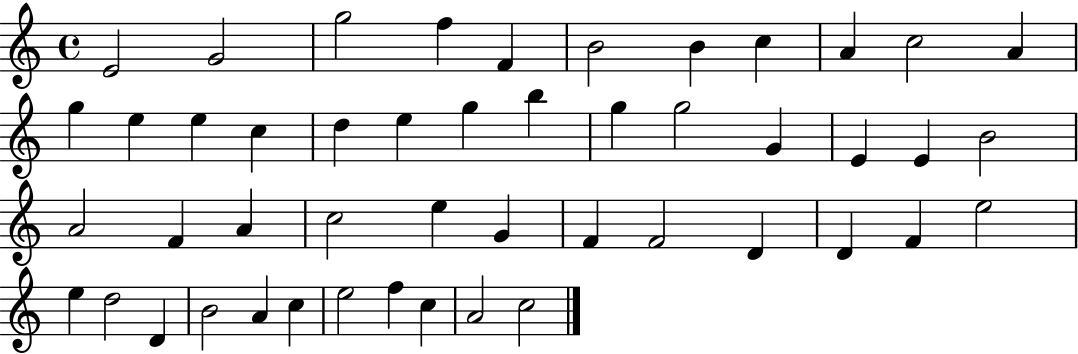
X:1
T:
M:C
L:1/8
K:C
E4 G4 | g4 f2 F2 | B4 B2 c2 | A2 c4 A2 |
g2 e2 e2 c2 | d2 e2 g2 b2 | g2 g4 G2 | E2 E2 B4 |
A4 F2 A2 | c4 e2 G2 | F2 F4 D2 | D2 F2 e4 |
e2 d4 D2 | B4 A2 c2 | e4 f2 c2 | A4 c4 |]